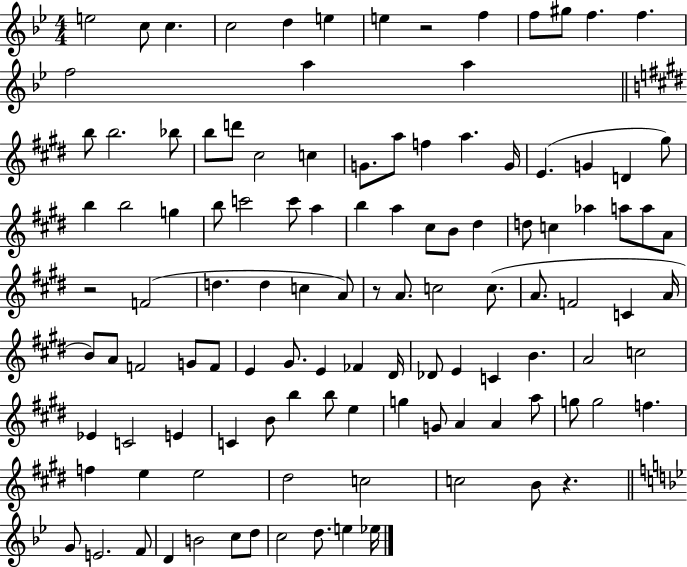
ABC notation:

X:1
T:
M:4/4
L:1/8
K:Bb
=e4 c c3 | c4 d2 =e2 | =e2 z4 f2 | f ^g f3 f3 |
f4 a2 a2 ||
K:E
b b6 _b | b =d' c4 =c2 | =G3/2 a =f2 a3 =G/2 | (E3 =G2 =D2 ^g) |
b2 b4 =g2 | b =c'4 =c' a2 | b2 a2 c B d2 | =d =c2 _a2 =a =a =A |
z4 (=F4 | =d3 =d2 =c2 A) | z A3/2 =c4 (=c3/2 | A3/2 =F4 =C2 A/2 |
B) A =F4 =G =F | E2 G3/2 E2 _F2 D/2 | _D E2 =C2 B3 | A4 =c4 |
_E2 =C4 =E2 | =C2 B b2 b e2 | =g2 =G A2 A2 a | =g =g4 =f3 |
=f2 e2 e4 | d4 =c4 | =c4 B z3 ||
K:Gm
G =E6 F | D2 =B4 c d | c4 d3/2 =e2 _e/2 |]